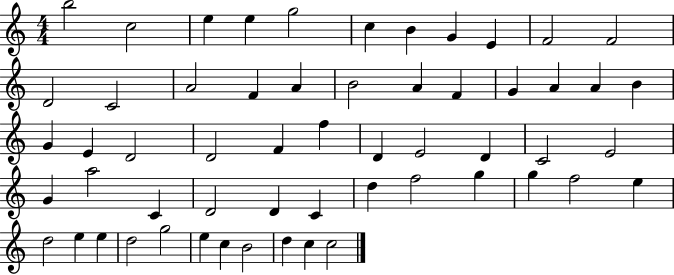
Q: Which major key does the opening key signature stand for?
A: C major